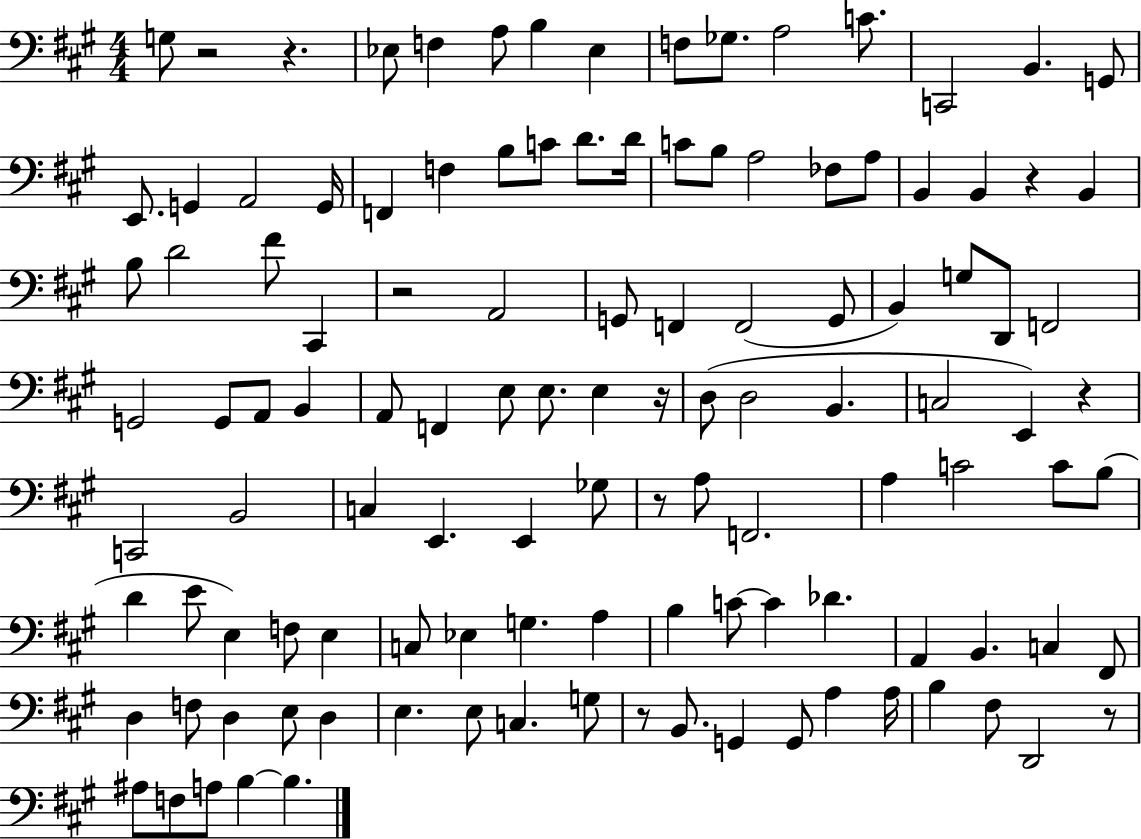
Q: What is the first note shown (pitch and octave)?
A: G3